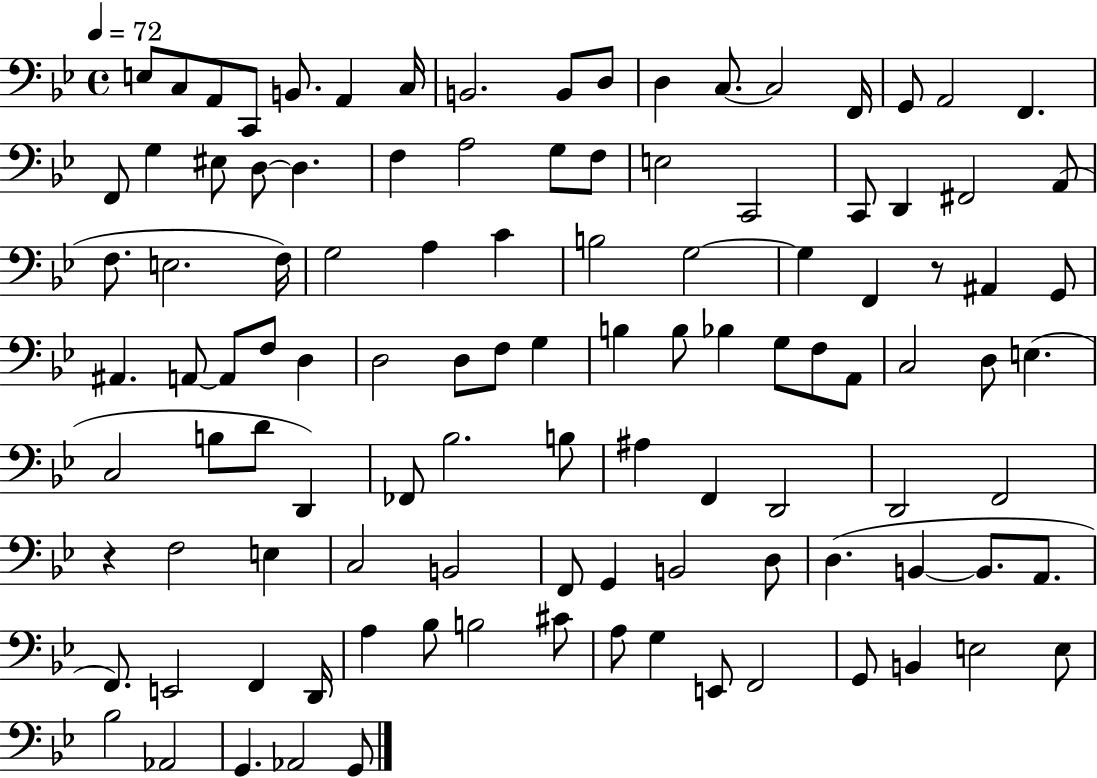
E3/e C3/e A2/e C2/e B2/e. A2/q C3/s B2/h. B2/e D3/e D3/q C3/e. C3/h F2/s G2/e A2/h F2/q. F2/e G3/q E#3/e D3/e D3/q. F3/q A3/h G3/e F3/e E3/h C2/h C2/e D2/q F#2/h A2/e F3/e. E3/h. F3/s G3/h A3/q C4/q B3/h G3/h G3/q F2/q R/e A#2/q G2/e A#2/q. A2/e A2/e F3/e D3/q D3/h D3/e F3/e G3/q B3/q B3/e Bb3/q G3/e F3/e A2/e C3/h D3/e E3/q. C3/h B3/e D4/e D2/q Fb2/e Bb3/h. B3/e A#3/q F2/q D2/h D2/h F2/h R/q F3/h E3/q C3/h B2/h F2/e G2/q B2/h D3/e D3/q. B2/q B2/e. A2/e. F2/e. E2/h F2/q D2/s A3/q Bb3/e B3/h C#4/e A3/e G3/q E2/e F2/h G2/e B2/q E3/h E3/e Bb3/h Ab2/h G2/q. Ab2/h G2/e